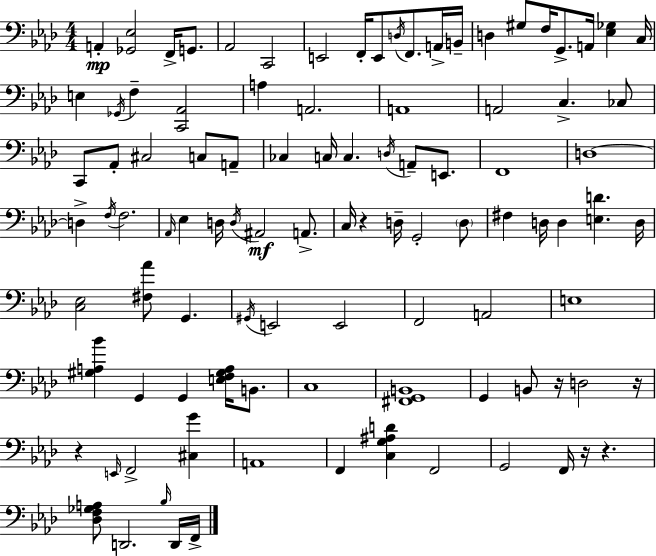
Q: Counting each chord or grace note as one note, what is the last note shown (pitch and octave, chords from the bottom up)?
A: F2